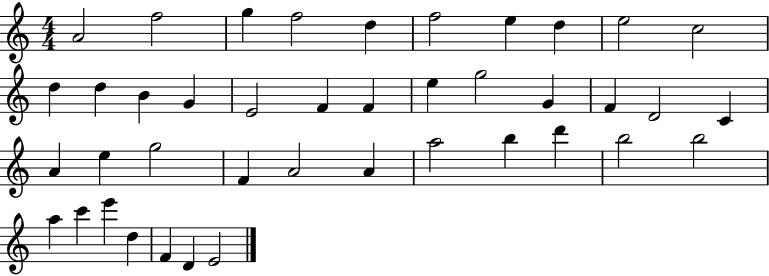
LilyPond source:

{
  \clef treble
  \numericTimeSignature
  \time 4/4
  \key c \major
  a'2 f''2 | g''4 f''2 d''4 | f''2 e''4 d''4 | e''2 c''2 | \break d''4 d''4 b'4 g'4 | e'2 f'4 f'4 | e''4 g''2 g'4 | f'4 d'2 c'4 | \break a'4 e''4 g''2 | f'4 a'2 a'4 | a''2 b''4 d'''4 | b''2 b''2 | \break a''4 c'''4 e'''4 d''4 | f'4 d'4 e'2 | \bar "|."
}